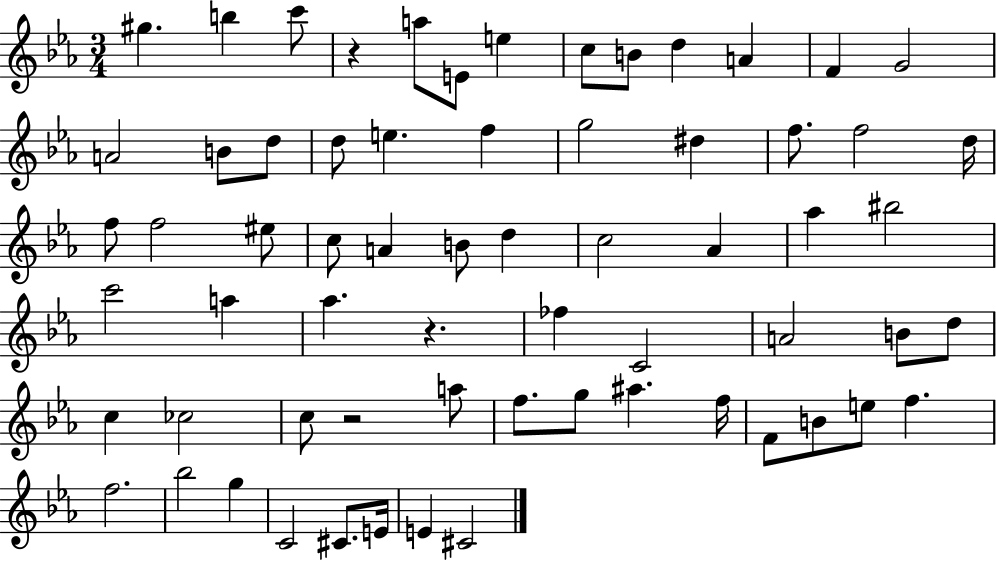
{
  \clef treble
  \numericTimeSignature
  \time 3/4
  \key ees \major
  gis''4. b''4 c'''8 | r4 a''8 e'8 e''4 | c''8 b'8 d''4 a'4 | f'4 g'2 | \break a'2 b'8 d''8 | d''8 e''4. f''4 | g''2 dis''4 | f''8. f''2 d''16 | \break f''8 f''2 eis''8 | c''8 a'4 b'8 d''4 | c''2 aes'4 | aes''4 bis''2 | \break c'''2 a''4 | aes''4. r4. | fes''4 c'2 | a'2 b'8 d''8 | \break c''4 ces''2 | c''8 r2 a''8 | f''8. g''8 ais''4. f''16 | f'8 b'8 e''8 f''4. | \break f''2. | bes''2 g''4 | c'2 cis'8. e'16 | e'4 cis'2 | \break \bar "|."
}